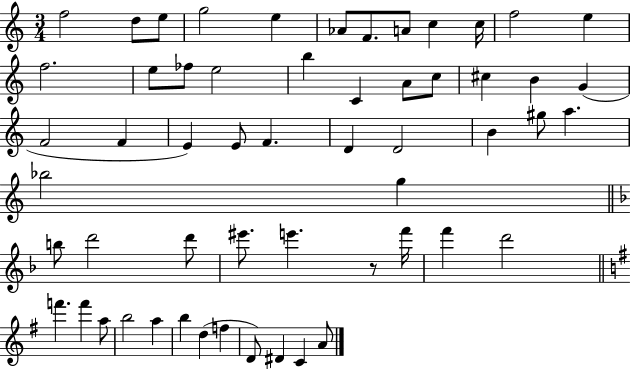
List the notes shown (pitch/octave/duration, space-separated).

F5/h D5/e E5/e G5/h E5/q Ab4/e F4/e. A4/e C5/q C5/s F5/h E5/q F5/h. E5/e Fb5/e E5/h B5/q C4/q A4/e C5/e C#5/q B4/q G4/q F4/h F4/q E4/q E4/e F4/q. D4/q D4/h B4/q G#5/e A5/q. Bb5/h G5/q B5/e D6/h D6/e E#6/e. E6/q. R/e F6/s F6/q D6/h F6/q. F6/q A5/e B5/h A5/q B5/q D5/q F5/q D4/e D#4/q C4/q A4/e